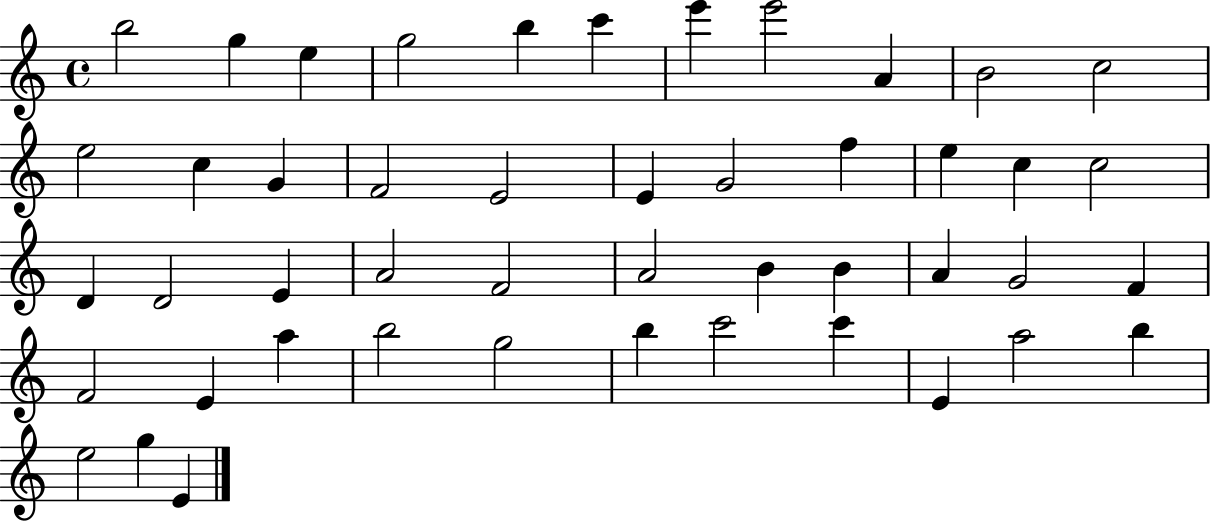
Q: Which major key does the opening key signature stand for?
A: C major